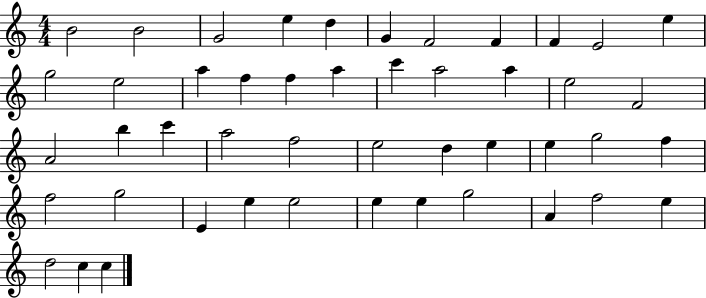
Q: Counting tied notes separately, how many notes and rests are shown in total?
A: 47